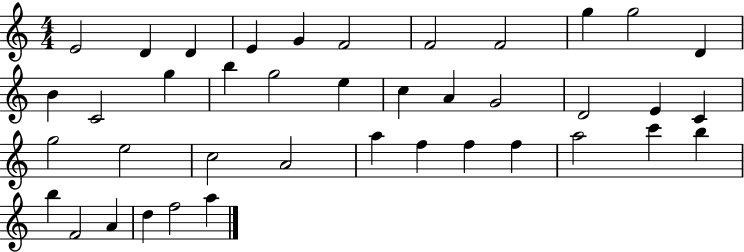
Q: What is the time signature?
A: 4/4